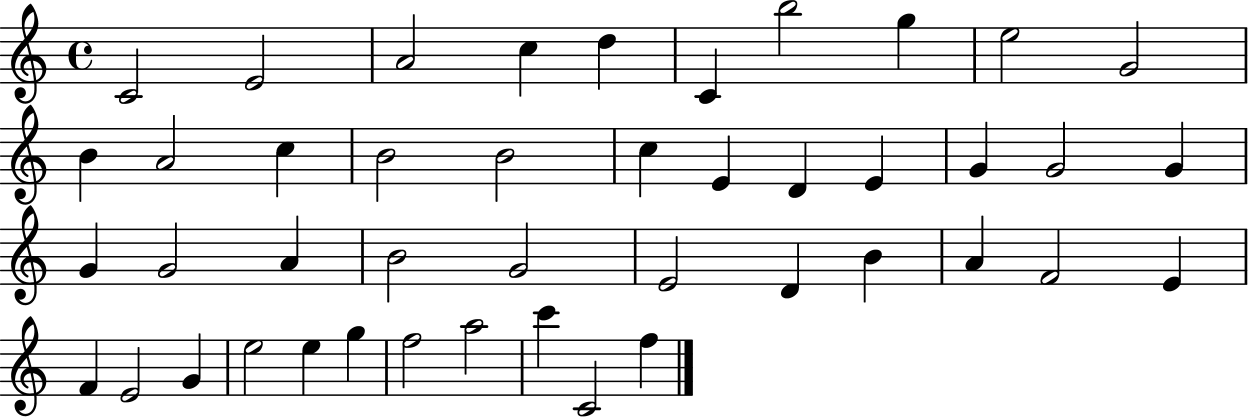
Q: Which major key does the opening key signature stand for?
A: C major